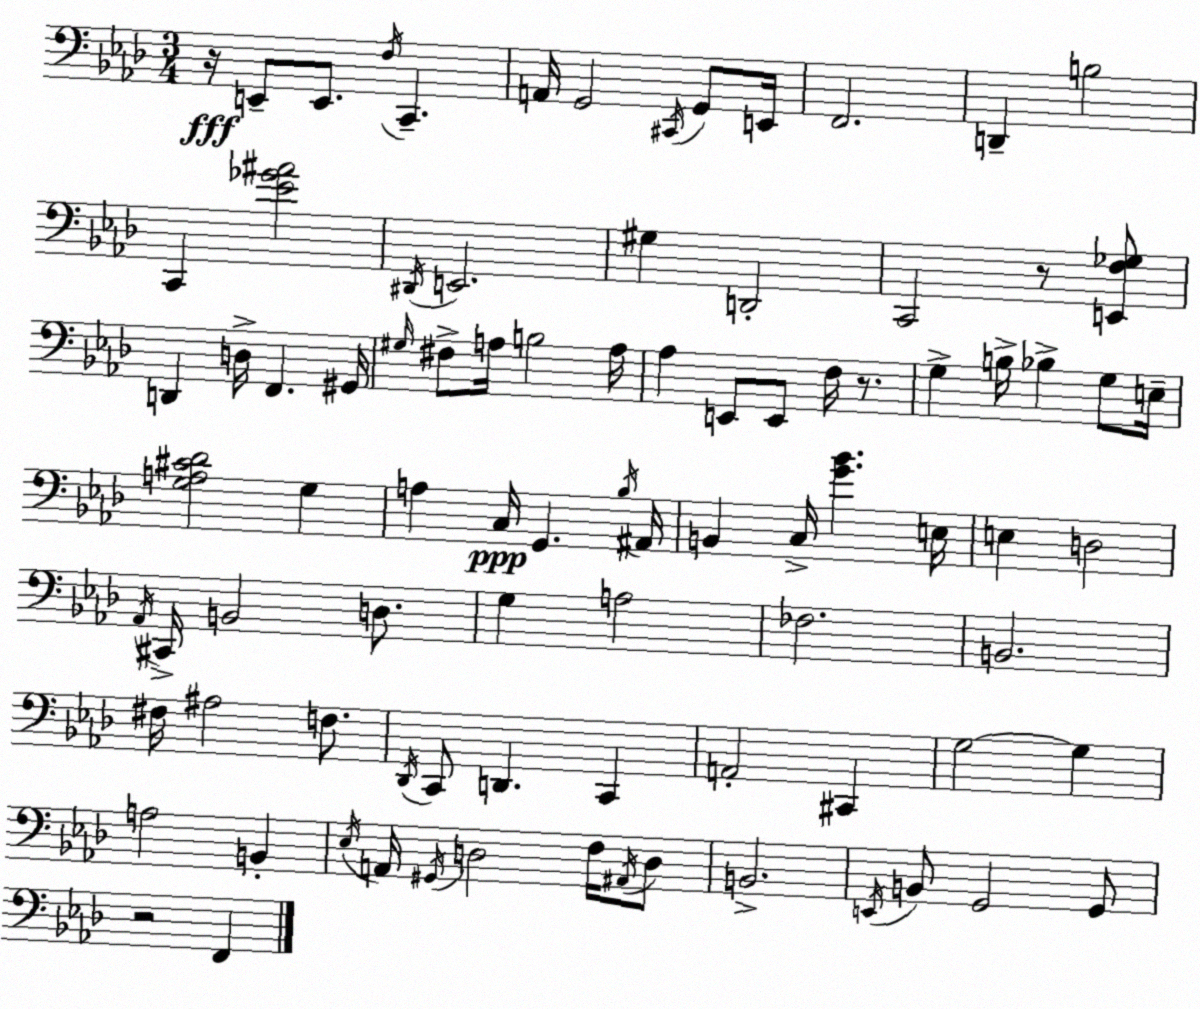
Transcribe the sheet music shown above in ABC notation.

X:1
T:
M:3/4
L:1/8
K:Fm clef=bass
!fff!z/2 !tenuto!=E,, =E,,3/2 {/F,/2} !tenuto!C,,3 | =A,,/2 G,,4 {/^C,,/2} G,, =E,,/2 | F,,6 | !tenuto!=D,,2 =B,4 |
C,,2 [E_G^A]4 | {/^D,,/2} =E,,6 | ^G,2 .=D,,4 | C,,4 z [=E,,F,_G,] |
=D,,2 !accent!=D,/2 F,,3 ^G,,/2 | {^G,/2} !accent!^F, =A,/2 =B,4 =A,/2 | A,2 =E,, =E,, F,/2 z3/2 | !accent!G,2 !accent!=B,/2 !accent!_B,2 G, !tenuto!=E,/2 |
[G,=A,^CD]4 G,2 | =A,2 !ppp!C,/2 G,,3 {/B,/2} ^A,,/2 | =B,,2 !accent!C,/2 [G_B]3 =E,/2 | =E,2 =D,4 |
{/A,,/2} !accent!^C,,/2 =B,,4 =D,3/2 | G,2 =A,4 | _F,6 | =B,,6 |
^F,/2 ^A,4 =F,3/2 | {/D,,/2} C,, =D,,3 C,,2 | .=A,,4 ^C,,2 | G,4- G,2 |
=A,4 .=B,,2 | {/E,/2} =A,,/2 {/^G,,/2} =D,4 F,/2 {/^A,,/2} =D, | !accent!=B,,6 | {/=E,,/2} =B,, G,,4 G,, |
z4 F,,2 |]